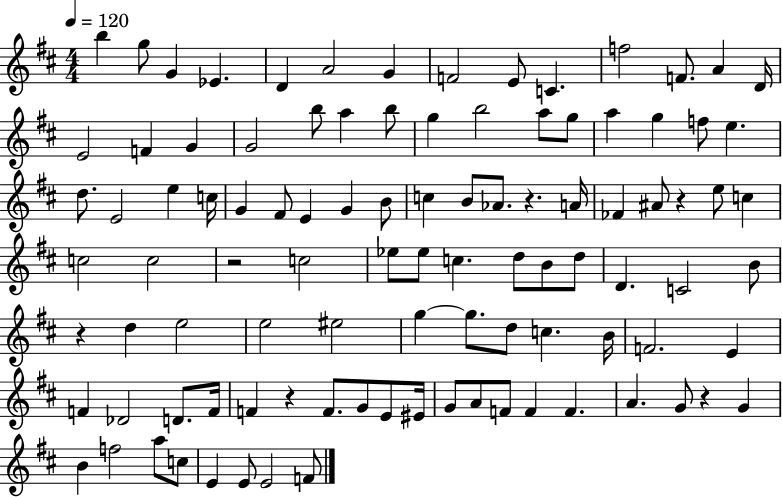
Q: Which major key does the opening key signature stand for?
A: D major